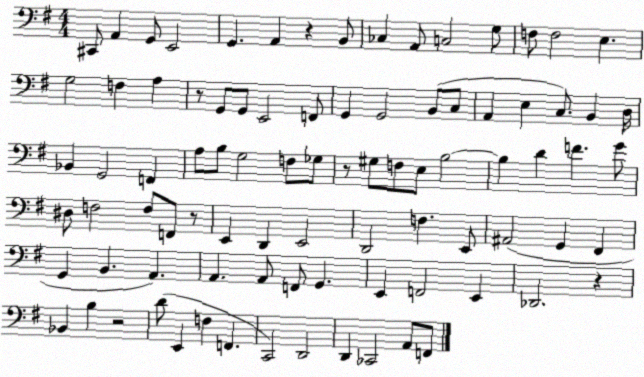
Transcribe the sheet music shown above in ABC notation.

X:1
T:
M:4/4
L:1/8
K:G clef=bass
^C,, A,,2 G,, E,,4 | G,,3 A,,2 z2 B,, | _C,2 A,, =C,4 G, | =F, =F,4 E,3 |
G,4 =F,2 A,2 | z G,, G,, E,,4 =F,, | G,,2 G,,4 (B,, C, | A,,2 E,2 C,3/2) B,,2 D,/2 |
_B,,2 G,,4 =F,,2 | A, B, G,4 =F, _G, | z ^G, =F, E, B,4- | B,2 D2 =F3 G |
^D, =F,4 =F, =F,, z | E,,2 D,,2 E,,4 | D,,4 =F,3 E,, | (^A,,4 G,,2 F,,2 |
G,,2 B,,3 A,,3) | A,,3 A,, =F,, G,,3 | E,,2 =F,,4 E,,2 | _D,,6 z2 |
_B,,2 =B,2 z4 | (D E,,2 =F,2 =F,,3 | C,,4) D,,4 | D,,2 _C,,4 A,, =F,, |]